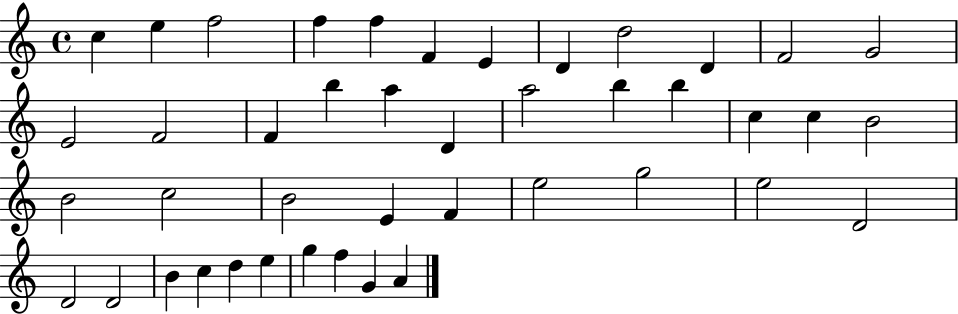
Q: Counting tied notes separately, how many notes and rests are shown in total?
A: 43